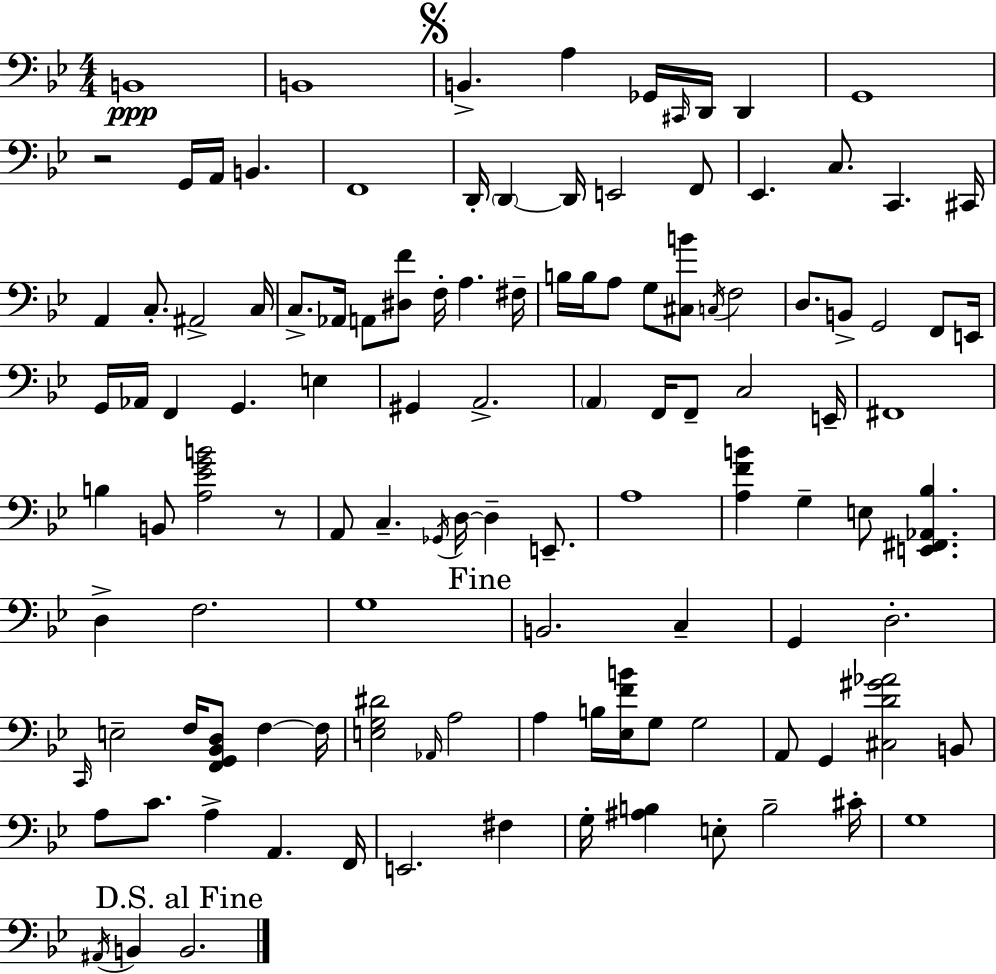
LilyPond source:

{
  \clef bass
  \numericTimeSignature
  \time 4/4
  \key bes \major
  b,1\ppp | b,1 | \mark \markup { \musicglyph "scripts.segno" } b,4.-> a4 ges,16 \grace { cis,16 } d,16 d,4 | g,1 | \break r2 g,16 a,16 b,4. | f,1 | d,16-. \parenthesize d,4~ d,16 e,2 f,8 | ees,4. c8. c,4. cis,16 | \break a,4 c8.-. ais,2-> c16 | c8.-> aes,16 a,8 <dis f'>8 f16-. a4. fis16-- | b16 b16 a8 g8 <cis b'>8 \acciaccatura { c16 } f2 | d8. b,8-> g,2 f,8 e,16 | \break g,16 aes,16 f,4 g,4. e4 | gis,4 a,2.-> | \parenthesize a,4 f,16 f,8-- c2 e,16-- | fis,1 | \break b4 b,8 <a ees' g' b'>2 r8 | a,8 c4.-- \acciaccatura { ges,16 } d16~ d4-- e,8.-- | a1 | <a f' b'>4 g4-- e8 <e, fis, aes, bes>4. | \break d4-> f2. | g1 | \once \override Score.RehearsalMark.break-visibility = #begin-of-line-invisible \once \override Score.RehearsalMark.self-alignment-X = #RIGHT \mark "Fine" b,2. c4-- | g,4 d2.-. | \break \grace { c,16 } e2-- f16 <f, g, bes, d>8 f4~ f16 | <e g dis'>2 \grace { aes,16 } a2 | a4 b16 <ees f' b'>16 g8 g2 | a,8 g,4 <cis d' gis' aes'>2 b,8 | \break a8 c'8. a4-> a,4. f,16 | e,2. fis4 | g16-. <ais b>4 e8-. b2-- cis'16-. | g1 | \break \acciaccatura { ais,16 } b,4 b,2. | \once \override Score.RehearsalMark.break-visibility = #begin-of-line-invisible \once \override Score.RehearsalMark.self-alignment-X = #RIGHT \mark "D.S. al Fine" \bar "|."
}